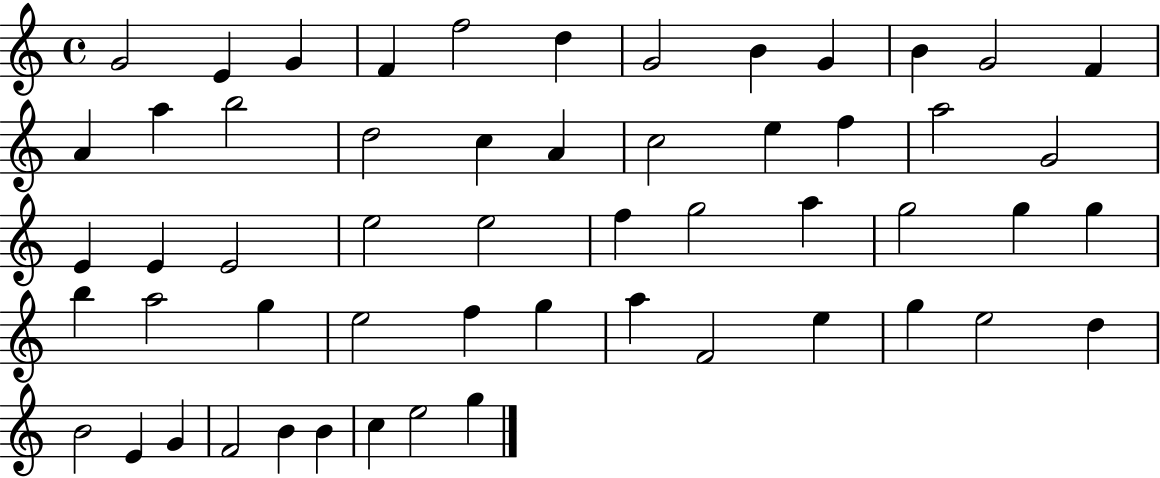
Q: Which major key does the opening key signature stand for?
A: C major